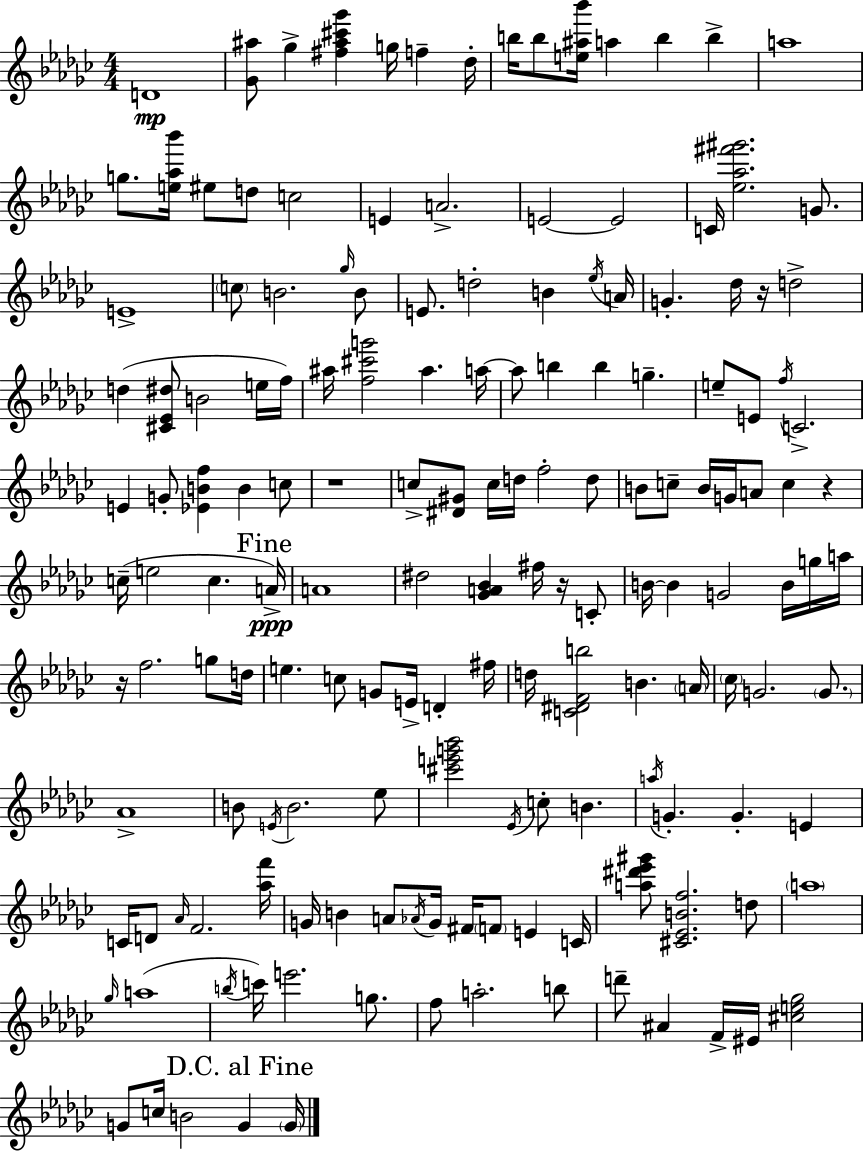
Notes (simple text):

D4/w [Gb4,A#5]/e Gb5/q [F#5,A#5,C#6,Gb6]/q G5/s F5/q Db5/s B5/s B5/e [E5,A#5,Bb6]/s A5/q B5/q B5/q A5/w G5/e. [E5,Ab5,Bb6]/s E#5/e D5/e C5/h E4/q A4/h. E4/h E4/h C4/s [Eb5,Ab5,F#6,G#6]/h. G4/e. E4/w C5/e B4/h. {Gb5/s} B4/e E4/e. D5/h B4/q {Eb5/s} A4/s G4/q. Db5/s R/s D5/h D5/q [C#4,Eb4,D#5]/e B4/h E5/s F5/s A#5/s [F5,C#6,G6]/h A#5/q. A5/s A5/e B5/q B5/q G5/q. E5/e E4/e {F5/s} C4/h. E4/q G4/e [Eb4,B4,F5]/q B4/q C5/e R/w C5/e [D#4,G#4]/e C5/s D5/s F5/h D5/e B4/e C5/e B4/s G4/s A4/e C5/q R/q C5/s E5/h C5/q. A4/s A4/w D#5/h [Gb4,A4,Bb4]/q F#5/s R/s C4/e B4/s B4/q G4/h B4/s G5/s A5/s R/s F5/h. G5/e D5/s E5/q. C5/e G4/e E4/s D4/q F#5/s D5/s [C4,D#4,F4,B5]/h B4/q. A4/s Cb5/s G4/h. G4/e. Ab4/w B4/e {E4/s} B4/h. Eb5/e [C#6,E6,G6,Bb6]/h {Eb4/s} C5/e B4/q. {A5/s} G4/q. G4/q. E4/q C4/s D4/e {Ab4/s} F4/h. [Ab5,F6]/s G4/s B4/q A4/e {Ab4/s} G4/s F#4/s F4/e E4/q C4/s [A5,D#6,Eb6,G#6]/e [C#4,Eb4,B4,F5]/h. D5/e A5/w {Gb5/s} A5/w {B5/s} C6/s E6/h. G5/e. F5/e A5/h. B5/e D6/e A#4/q F4/s E#4/s [C#5,E5,Gb5]/h G4/e C5/s B4/h G4/q G4/s